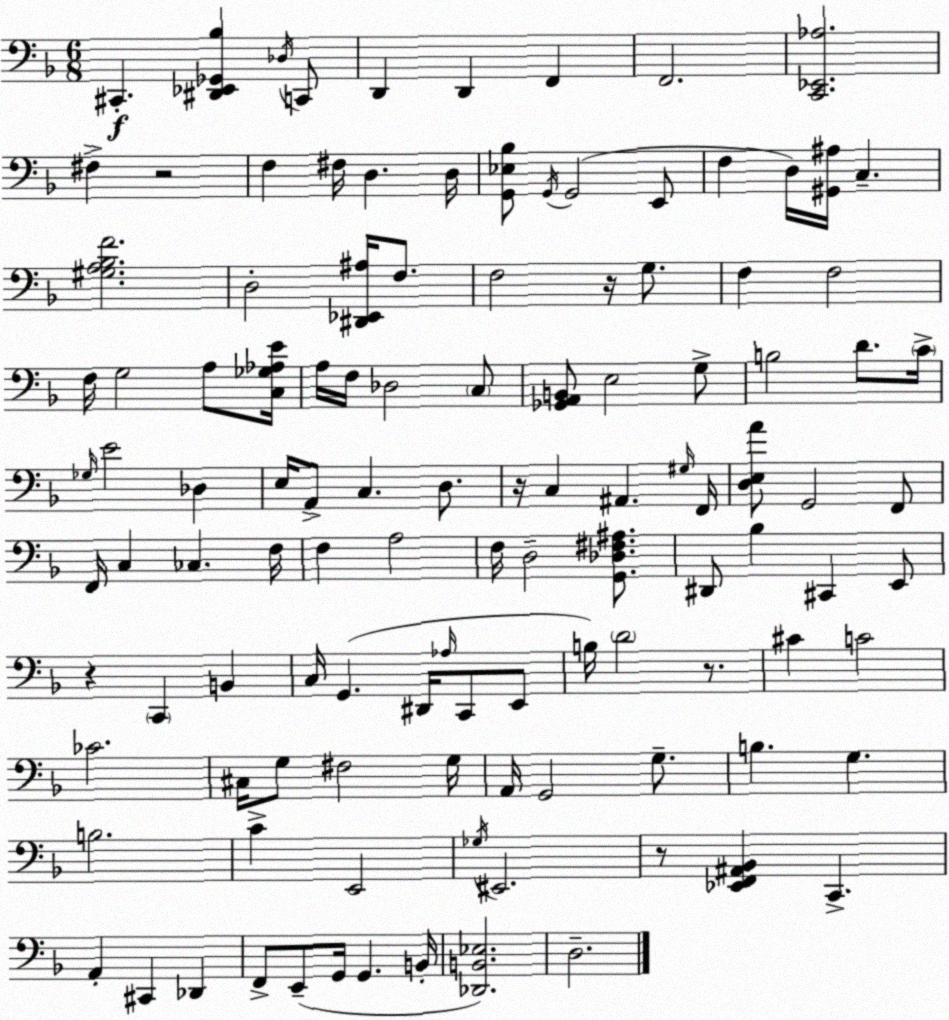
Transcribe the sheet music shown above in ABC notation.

X:1
T:
M:6/8
L:1/8
K:Dm clef=bass
!f!.^C,,3 [^D,,_E,,_G,,B,]2 {/_D,/2} =C,, | D,,2 D,,2 F,,2 | F,,6 | [C,,_E,,_A,]6 |
!accent!^F,2 z4 | F,2 ^F,/2 D,3 D,/2 | [G,,_E,B,] {/G,,/2} (G,,4 =E,, | F,2 D,/2) [^G,,^A,]/2 !tenuto!C,3 |
[^G,A,B,F]6 | .D,4 [^D,,_E,,^A,]/2 F,3/2 | F,4 z/2 G,3/2 | F,2 F,4 |
F,/2 G,4 A, [C,_G,_A,E]/2 | A,/2 F,/2 _D,4 C, | [_G,,A,,=B,,] E,4 !accent!=G, | =B,4 D3/2 !accent!C/2 |
{_G,/2} E4 _D,2 | E,/2 !accent!A,, C,3 D,3/2 | z/2 C,2 ^A,,3 {^G,/2} F,,/2 | [D,E,A] G,,4 F,, |
F,,/2 C,2 _C,3 F,/2 | F,2 A,4 | F,/2 !tenuto!D,4 [G,,_D,^F,^A,]3/2 | ^D,, B,2 ^C,,2 E,, |
z2 C,,2 =B,,2 | C,/2 (G,,3 ^D,,/2 {_A,/2} C,, E,, | =B,/2) D4 z3/2 | ^C2 =C4 |
_C6 | ^C,/2 G, ^F,4 G,/2 | A,,/2 G,,4 !tenuto!G,3/2 | =B,3 G,3 |
=B,6 | !accent!C2 E,,4 | {/_G,/2} ^E,,6 | z [_E,,F,,^A,,B,,]2 !accent!C,,3 |
.A,,2 ^C,,2 _D,,2 | !accent!F,, (!tenuto!E,, G,,/2 G,,3 .=B,,/2 | [_D,,=B,,_E,]6) | !tenuto!D,6 |]